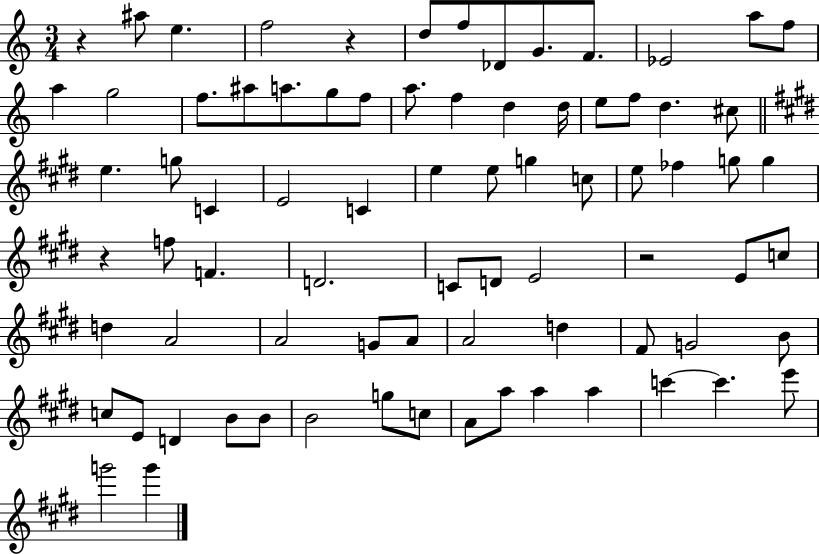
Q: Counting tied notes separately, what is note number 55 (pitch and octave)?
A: F#4